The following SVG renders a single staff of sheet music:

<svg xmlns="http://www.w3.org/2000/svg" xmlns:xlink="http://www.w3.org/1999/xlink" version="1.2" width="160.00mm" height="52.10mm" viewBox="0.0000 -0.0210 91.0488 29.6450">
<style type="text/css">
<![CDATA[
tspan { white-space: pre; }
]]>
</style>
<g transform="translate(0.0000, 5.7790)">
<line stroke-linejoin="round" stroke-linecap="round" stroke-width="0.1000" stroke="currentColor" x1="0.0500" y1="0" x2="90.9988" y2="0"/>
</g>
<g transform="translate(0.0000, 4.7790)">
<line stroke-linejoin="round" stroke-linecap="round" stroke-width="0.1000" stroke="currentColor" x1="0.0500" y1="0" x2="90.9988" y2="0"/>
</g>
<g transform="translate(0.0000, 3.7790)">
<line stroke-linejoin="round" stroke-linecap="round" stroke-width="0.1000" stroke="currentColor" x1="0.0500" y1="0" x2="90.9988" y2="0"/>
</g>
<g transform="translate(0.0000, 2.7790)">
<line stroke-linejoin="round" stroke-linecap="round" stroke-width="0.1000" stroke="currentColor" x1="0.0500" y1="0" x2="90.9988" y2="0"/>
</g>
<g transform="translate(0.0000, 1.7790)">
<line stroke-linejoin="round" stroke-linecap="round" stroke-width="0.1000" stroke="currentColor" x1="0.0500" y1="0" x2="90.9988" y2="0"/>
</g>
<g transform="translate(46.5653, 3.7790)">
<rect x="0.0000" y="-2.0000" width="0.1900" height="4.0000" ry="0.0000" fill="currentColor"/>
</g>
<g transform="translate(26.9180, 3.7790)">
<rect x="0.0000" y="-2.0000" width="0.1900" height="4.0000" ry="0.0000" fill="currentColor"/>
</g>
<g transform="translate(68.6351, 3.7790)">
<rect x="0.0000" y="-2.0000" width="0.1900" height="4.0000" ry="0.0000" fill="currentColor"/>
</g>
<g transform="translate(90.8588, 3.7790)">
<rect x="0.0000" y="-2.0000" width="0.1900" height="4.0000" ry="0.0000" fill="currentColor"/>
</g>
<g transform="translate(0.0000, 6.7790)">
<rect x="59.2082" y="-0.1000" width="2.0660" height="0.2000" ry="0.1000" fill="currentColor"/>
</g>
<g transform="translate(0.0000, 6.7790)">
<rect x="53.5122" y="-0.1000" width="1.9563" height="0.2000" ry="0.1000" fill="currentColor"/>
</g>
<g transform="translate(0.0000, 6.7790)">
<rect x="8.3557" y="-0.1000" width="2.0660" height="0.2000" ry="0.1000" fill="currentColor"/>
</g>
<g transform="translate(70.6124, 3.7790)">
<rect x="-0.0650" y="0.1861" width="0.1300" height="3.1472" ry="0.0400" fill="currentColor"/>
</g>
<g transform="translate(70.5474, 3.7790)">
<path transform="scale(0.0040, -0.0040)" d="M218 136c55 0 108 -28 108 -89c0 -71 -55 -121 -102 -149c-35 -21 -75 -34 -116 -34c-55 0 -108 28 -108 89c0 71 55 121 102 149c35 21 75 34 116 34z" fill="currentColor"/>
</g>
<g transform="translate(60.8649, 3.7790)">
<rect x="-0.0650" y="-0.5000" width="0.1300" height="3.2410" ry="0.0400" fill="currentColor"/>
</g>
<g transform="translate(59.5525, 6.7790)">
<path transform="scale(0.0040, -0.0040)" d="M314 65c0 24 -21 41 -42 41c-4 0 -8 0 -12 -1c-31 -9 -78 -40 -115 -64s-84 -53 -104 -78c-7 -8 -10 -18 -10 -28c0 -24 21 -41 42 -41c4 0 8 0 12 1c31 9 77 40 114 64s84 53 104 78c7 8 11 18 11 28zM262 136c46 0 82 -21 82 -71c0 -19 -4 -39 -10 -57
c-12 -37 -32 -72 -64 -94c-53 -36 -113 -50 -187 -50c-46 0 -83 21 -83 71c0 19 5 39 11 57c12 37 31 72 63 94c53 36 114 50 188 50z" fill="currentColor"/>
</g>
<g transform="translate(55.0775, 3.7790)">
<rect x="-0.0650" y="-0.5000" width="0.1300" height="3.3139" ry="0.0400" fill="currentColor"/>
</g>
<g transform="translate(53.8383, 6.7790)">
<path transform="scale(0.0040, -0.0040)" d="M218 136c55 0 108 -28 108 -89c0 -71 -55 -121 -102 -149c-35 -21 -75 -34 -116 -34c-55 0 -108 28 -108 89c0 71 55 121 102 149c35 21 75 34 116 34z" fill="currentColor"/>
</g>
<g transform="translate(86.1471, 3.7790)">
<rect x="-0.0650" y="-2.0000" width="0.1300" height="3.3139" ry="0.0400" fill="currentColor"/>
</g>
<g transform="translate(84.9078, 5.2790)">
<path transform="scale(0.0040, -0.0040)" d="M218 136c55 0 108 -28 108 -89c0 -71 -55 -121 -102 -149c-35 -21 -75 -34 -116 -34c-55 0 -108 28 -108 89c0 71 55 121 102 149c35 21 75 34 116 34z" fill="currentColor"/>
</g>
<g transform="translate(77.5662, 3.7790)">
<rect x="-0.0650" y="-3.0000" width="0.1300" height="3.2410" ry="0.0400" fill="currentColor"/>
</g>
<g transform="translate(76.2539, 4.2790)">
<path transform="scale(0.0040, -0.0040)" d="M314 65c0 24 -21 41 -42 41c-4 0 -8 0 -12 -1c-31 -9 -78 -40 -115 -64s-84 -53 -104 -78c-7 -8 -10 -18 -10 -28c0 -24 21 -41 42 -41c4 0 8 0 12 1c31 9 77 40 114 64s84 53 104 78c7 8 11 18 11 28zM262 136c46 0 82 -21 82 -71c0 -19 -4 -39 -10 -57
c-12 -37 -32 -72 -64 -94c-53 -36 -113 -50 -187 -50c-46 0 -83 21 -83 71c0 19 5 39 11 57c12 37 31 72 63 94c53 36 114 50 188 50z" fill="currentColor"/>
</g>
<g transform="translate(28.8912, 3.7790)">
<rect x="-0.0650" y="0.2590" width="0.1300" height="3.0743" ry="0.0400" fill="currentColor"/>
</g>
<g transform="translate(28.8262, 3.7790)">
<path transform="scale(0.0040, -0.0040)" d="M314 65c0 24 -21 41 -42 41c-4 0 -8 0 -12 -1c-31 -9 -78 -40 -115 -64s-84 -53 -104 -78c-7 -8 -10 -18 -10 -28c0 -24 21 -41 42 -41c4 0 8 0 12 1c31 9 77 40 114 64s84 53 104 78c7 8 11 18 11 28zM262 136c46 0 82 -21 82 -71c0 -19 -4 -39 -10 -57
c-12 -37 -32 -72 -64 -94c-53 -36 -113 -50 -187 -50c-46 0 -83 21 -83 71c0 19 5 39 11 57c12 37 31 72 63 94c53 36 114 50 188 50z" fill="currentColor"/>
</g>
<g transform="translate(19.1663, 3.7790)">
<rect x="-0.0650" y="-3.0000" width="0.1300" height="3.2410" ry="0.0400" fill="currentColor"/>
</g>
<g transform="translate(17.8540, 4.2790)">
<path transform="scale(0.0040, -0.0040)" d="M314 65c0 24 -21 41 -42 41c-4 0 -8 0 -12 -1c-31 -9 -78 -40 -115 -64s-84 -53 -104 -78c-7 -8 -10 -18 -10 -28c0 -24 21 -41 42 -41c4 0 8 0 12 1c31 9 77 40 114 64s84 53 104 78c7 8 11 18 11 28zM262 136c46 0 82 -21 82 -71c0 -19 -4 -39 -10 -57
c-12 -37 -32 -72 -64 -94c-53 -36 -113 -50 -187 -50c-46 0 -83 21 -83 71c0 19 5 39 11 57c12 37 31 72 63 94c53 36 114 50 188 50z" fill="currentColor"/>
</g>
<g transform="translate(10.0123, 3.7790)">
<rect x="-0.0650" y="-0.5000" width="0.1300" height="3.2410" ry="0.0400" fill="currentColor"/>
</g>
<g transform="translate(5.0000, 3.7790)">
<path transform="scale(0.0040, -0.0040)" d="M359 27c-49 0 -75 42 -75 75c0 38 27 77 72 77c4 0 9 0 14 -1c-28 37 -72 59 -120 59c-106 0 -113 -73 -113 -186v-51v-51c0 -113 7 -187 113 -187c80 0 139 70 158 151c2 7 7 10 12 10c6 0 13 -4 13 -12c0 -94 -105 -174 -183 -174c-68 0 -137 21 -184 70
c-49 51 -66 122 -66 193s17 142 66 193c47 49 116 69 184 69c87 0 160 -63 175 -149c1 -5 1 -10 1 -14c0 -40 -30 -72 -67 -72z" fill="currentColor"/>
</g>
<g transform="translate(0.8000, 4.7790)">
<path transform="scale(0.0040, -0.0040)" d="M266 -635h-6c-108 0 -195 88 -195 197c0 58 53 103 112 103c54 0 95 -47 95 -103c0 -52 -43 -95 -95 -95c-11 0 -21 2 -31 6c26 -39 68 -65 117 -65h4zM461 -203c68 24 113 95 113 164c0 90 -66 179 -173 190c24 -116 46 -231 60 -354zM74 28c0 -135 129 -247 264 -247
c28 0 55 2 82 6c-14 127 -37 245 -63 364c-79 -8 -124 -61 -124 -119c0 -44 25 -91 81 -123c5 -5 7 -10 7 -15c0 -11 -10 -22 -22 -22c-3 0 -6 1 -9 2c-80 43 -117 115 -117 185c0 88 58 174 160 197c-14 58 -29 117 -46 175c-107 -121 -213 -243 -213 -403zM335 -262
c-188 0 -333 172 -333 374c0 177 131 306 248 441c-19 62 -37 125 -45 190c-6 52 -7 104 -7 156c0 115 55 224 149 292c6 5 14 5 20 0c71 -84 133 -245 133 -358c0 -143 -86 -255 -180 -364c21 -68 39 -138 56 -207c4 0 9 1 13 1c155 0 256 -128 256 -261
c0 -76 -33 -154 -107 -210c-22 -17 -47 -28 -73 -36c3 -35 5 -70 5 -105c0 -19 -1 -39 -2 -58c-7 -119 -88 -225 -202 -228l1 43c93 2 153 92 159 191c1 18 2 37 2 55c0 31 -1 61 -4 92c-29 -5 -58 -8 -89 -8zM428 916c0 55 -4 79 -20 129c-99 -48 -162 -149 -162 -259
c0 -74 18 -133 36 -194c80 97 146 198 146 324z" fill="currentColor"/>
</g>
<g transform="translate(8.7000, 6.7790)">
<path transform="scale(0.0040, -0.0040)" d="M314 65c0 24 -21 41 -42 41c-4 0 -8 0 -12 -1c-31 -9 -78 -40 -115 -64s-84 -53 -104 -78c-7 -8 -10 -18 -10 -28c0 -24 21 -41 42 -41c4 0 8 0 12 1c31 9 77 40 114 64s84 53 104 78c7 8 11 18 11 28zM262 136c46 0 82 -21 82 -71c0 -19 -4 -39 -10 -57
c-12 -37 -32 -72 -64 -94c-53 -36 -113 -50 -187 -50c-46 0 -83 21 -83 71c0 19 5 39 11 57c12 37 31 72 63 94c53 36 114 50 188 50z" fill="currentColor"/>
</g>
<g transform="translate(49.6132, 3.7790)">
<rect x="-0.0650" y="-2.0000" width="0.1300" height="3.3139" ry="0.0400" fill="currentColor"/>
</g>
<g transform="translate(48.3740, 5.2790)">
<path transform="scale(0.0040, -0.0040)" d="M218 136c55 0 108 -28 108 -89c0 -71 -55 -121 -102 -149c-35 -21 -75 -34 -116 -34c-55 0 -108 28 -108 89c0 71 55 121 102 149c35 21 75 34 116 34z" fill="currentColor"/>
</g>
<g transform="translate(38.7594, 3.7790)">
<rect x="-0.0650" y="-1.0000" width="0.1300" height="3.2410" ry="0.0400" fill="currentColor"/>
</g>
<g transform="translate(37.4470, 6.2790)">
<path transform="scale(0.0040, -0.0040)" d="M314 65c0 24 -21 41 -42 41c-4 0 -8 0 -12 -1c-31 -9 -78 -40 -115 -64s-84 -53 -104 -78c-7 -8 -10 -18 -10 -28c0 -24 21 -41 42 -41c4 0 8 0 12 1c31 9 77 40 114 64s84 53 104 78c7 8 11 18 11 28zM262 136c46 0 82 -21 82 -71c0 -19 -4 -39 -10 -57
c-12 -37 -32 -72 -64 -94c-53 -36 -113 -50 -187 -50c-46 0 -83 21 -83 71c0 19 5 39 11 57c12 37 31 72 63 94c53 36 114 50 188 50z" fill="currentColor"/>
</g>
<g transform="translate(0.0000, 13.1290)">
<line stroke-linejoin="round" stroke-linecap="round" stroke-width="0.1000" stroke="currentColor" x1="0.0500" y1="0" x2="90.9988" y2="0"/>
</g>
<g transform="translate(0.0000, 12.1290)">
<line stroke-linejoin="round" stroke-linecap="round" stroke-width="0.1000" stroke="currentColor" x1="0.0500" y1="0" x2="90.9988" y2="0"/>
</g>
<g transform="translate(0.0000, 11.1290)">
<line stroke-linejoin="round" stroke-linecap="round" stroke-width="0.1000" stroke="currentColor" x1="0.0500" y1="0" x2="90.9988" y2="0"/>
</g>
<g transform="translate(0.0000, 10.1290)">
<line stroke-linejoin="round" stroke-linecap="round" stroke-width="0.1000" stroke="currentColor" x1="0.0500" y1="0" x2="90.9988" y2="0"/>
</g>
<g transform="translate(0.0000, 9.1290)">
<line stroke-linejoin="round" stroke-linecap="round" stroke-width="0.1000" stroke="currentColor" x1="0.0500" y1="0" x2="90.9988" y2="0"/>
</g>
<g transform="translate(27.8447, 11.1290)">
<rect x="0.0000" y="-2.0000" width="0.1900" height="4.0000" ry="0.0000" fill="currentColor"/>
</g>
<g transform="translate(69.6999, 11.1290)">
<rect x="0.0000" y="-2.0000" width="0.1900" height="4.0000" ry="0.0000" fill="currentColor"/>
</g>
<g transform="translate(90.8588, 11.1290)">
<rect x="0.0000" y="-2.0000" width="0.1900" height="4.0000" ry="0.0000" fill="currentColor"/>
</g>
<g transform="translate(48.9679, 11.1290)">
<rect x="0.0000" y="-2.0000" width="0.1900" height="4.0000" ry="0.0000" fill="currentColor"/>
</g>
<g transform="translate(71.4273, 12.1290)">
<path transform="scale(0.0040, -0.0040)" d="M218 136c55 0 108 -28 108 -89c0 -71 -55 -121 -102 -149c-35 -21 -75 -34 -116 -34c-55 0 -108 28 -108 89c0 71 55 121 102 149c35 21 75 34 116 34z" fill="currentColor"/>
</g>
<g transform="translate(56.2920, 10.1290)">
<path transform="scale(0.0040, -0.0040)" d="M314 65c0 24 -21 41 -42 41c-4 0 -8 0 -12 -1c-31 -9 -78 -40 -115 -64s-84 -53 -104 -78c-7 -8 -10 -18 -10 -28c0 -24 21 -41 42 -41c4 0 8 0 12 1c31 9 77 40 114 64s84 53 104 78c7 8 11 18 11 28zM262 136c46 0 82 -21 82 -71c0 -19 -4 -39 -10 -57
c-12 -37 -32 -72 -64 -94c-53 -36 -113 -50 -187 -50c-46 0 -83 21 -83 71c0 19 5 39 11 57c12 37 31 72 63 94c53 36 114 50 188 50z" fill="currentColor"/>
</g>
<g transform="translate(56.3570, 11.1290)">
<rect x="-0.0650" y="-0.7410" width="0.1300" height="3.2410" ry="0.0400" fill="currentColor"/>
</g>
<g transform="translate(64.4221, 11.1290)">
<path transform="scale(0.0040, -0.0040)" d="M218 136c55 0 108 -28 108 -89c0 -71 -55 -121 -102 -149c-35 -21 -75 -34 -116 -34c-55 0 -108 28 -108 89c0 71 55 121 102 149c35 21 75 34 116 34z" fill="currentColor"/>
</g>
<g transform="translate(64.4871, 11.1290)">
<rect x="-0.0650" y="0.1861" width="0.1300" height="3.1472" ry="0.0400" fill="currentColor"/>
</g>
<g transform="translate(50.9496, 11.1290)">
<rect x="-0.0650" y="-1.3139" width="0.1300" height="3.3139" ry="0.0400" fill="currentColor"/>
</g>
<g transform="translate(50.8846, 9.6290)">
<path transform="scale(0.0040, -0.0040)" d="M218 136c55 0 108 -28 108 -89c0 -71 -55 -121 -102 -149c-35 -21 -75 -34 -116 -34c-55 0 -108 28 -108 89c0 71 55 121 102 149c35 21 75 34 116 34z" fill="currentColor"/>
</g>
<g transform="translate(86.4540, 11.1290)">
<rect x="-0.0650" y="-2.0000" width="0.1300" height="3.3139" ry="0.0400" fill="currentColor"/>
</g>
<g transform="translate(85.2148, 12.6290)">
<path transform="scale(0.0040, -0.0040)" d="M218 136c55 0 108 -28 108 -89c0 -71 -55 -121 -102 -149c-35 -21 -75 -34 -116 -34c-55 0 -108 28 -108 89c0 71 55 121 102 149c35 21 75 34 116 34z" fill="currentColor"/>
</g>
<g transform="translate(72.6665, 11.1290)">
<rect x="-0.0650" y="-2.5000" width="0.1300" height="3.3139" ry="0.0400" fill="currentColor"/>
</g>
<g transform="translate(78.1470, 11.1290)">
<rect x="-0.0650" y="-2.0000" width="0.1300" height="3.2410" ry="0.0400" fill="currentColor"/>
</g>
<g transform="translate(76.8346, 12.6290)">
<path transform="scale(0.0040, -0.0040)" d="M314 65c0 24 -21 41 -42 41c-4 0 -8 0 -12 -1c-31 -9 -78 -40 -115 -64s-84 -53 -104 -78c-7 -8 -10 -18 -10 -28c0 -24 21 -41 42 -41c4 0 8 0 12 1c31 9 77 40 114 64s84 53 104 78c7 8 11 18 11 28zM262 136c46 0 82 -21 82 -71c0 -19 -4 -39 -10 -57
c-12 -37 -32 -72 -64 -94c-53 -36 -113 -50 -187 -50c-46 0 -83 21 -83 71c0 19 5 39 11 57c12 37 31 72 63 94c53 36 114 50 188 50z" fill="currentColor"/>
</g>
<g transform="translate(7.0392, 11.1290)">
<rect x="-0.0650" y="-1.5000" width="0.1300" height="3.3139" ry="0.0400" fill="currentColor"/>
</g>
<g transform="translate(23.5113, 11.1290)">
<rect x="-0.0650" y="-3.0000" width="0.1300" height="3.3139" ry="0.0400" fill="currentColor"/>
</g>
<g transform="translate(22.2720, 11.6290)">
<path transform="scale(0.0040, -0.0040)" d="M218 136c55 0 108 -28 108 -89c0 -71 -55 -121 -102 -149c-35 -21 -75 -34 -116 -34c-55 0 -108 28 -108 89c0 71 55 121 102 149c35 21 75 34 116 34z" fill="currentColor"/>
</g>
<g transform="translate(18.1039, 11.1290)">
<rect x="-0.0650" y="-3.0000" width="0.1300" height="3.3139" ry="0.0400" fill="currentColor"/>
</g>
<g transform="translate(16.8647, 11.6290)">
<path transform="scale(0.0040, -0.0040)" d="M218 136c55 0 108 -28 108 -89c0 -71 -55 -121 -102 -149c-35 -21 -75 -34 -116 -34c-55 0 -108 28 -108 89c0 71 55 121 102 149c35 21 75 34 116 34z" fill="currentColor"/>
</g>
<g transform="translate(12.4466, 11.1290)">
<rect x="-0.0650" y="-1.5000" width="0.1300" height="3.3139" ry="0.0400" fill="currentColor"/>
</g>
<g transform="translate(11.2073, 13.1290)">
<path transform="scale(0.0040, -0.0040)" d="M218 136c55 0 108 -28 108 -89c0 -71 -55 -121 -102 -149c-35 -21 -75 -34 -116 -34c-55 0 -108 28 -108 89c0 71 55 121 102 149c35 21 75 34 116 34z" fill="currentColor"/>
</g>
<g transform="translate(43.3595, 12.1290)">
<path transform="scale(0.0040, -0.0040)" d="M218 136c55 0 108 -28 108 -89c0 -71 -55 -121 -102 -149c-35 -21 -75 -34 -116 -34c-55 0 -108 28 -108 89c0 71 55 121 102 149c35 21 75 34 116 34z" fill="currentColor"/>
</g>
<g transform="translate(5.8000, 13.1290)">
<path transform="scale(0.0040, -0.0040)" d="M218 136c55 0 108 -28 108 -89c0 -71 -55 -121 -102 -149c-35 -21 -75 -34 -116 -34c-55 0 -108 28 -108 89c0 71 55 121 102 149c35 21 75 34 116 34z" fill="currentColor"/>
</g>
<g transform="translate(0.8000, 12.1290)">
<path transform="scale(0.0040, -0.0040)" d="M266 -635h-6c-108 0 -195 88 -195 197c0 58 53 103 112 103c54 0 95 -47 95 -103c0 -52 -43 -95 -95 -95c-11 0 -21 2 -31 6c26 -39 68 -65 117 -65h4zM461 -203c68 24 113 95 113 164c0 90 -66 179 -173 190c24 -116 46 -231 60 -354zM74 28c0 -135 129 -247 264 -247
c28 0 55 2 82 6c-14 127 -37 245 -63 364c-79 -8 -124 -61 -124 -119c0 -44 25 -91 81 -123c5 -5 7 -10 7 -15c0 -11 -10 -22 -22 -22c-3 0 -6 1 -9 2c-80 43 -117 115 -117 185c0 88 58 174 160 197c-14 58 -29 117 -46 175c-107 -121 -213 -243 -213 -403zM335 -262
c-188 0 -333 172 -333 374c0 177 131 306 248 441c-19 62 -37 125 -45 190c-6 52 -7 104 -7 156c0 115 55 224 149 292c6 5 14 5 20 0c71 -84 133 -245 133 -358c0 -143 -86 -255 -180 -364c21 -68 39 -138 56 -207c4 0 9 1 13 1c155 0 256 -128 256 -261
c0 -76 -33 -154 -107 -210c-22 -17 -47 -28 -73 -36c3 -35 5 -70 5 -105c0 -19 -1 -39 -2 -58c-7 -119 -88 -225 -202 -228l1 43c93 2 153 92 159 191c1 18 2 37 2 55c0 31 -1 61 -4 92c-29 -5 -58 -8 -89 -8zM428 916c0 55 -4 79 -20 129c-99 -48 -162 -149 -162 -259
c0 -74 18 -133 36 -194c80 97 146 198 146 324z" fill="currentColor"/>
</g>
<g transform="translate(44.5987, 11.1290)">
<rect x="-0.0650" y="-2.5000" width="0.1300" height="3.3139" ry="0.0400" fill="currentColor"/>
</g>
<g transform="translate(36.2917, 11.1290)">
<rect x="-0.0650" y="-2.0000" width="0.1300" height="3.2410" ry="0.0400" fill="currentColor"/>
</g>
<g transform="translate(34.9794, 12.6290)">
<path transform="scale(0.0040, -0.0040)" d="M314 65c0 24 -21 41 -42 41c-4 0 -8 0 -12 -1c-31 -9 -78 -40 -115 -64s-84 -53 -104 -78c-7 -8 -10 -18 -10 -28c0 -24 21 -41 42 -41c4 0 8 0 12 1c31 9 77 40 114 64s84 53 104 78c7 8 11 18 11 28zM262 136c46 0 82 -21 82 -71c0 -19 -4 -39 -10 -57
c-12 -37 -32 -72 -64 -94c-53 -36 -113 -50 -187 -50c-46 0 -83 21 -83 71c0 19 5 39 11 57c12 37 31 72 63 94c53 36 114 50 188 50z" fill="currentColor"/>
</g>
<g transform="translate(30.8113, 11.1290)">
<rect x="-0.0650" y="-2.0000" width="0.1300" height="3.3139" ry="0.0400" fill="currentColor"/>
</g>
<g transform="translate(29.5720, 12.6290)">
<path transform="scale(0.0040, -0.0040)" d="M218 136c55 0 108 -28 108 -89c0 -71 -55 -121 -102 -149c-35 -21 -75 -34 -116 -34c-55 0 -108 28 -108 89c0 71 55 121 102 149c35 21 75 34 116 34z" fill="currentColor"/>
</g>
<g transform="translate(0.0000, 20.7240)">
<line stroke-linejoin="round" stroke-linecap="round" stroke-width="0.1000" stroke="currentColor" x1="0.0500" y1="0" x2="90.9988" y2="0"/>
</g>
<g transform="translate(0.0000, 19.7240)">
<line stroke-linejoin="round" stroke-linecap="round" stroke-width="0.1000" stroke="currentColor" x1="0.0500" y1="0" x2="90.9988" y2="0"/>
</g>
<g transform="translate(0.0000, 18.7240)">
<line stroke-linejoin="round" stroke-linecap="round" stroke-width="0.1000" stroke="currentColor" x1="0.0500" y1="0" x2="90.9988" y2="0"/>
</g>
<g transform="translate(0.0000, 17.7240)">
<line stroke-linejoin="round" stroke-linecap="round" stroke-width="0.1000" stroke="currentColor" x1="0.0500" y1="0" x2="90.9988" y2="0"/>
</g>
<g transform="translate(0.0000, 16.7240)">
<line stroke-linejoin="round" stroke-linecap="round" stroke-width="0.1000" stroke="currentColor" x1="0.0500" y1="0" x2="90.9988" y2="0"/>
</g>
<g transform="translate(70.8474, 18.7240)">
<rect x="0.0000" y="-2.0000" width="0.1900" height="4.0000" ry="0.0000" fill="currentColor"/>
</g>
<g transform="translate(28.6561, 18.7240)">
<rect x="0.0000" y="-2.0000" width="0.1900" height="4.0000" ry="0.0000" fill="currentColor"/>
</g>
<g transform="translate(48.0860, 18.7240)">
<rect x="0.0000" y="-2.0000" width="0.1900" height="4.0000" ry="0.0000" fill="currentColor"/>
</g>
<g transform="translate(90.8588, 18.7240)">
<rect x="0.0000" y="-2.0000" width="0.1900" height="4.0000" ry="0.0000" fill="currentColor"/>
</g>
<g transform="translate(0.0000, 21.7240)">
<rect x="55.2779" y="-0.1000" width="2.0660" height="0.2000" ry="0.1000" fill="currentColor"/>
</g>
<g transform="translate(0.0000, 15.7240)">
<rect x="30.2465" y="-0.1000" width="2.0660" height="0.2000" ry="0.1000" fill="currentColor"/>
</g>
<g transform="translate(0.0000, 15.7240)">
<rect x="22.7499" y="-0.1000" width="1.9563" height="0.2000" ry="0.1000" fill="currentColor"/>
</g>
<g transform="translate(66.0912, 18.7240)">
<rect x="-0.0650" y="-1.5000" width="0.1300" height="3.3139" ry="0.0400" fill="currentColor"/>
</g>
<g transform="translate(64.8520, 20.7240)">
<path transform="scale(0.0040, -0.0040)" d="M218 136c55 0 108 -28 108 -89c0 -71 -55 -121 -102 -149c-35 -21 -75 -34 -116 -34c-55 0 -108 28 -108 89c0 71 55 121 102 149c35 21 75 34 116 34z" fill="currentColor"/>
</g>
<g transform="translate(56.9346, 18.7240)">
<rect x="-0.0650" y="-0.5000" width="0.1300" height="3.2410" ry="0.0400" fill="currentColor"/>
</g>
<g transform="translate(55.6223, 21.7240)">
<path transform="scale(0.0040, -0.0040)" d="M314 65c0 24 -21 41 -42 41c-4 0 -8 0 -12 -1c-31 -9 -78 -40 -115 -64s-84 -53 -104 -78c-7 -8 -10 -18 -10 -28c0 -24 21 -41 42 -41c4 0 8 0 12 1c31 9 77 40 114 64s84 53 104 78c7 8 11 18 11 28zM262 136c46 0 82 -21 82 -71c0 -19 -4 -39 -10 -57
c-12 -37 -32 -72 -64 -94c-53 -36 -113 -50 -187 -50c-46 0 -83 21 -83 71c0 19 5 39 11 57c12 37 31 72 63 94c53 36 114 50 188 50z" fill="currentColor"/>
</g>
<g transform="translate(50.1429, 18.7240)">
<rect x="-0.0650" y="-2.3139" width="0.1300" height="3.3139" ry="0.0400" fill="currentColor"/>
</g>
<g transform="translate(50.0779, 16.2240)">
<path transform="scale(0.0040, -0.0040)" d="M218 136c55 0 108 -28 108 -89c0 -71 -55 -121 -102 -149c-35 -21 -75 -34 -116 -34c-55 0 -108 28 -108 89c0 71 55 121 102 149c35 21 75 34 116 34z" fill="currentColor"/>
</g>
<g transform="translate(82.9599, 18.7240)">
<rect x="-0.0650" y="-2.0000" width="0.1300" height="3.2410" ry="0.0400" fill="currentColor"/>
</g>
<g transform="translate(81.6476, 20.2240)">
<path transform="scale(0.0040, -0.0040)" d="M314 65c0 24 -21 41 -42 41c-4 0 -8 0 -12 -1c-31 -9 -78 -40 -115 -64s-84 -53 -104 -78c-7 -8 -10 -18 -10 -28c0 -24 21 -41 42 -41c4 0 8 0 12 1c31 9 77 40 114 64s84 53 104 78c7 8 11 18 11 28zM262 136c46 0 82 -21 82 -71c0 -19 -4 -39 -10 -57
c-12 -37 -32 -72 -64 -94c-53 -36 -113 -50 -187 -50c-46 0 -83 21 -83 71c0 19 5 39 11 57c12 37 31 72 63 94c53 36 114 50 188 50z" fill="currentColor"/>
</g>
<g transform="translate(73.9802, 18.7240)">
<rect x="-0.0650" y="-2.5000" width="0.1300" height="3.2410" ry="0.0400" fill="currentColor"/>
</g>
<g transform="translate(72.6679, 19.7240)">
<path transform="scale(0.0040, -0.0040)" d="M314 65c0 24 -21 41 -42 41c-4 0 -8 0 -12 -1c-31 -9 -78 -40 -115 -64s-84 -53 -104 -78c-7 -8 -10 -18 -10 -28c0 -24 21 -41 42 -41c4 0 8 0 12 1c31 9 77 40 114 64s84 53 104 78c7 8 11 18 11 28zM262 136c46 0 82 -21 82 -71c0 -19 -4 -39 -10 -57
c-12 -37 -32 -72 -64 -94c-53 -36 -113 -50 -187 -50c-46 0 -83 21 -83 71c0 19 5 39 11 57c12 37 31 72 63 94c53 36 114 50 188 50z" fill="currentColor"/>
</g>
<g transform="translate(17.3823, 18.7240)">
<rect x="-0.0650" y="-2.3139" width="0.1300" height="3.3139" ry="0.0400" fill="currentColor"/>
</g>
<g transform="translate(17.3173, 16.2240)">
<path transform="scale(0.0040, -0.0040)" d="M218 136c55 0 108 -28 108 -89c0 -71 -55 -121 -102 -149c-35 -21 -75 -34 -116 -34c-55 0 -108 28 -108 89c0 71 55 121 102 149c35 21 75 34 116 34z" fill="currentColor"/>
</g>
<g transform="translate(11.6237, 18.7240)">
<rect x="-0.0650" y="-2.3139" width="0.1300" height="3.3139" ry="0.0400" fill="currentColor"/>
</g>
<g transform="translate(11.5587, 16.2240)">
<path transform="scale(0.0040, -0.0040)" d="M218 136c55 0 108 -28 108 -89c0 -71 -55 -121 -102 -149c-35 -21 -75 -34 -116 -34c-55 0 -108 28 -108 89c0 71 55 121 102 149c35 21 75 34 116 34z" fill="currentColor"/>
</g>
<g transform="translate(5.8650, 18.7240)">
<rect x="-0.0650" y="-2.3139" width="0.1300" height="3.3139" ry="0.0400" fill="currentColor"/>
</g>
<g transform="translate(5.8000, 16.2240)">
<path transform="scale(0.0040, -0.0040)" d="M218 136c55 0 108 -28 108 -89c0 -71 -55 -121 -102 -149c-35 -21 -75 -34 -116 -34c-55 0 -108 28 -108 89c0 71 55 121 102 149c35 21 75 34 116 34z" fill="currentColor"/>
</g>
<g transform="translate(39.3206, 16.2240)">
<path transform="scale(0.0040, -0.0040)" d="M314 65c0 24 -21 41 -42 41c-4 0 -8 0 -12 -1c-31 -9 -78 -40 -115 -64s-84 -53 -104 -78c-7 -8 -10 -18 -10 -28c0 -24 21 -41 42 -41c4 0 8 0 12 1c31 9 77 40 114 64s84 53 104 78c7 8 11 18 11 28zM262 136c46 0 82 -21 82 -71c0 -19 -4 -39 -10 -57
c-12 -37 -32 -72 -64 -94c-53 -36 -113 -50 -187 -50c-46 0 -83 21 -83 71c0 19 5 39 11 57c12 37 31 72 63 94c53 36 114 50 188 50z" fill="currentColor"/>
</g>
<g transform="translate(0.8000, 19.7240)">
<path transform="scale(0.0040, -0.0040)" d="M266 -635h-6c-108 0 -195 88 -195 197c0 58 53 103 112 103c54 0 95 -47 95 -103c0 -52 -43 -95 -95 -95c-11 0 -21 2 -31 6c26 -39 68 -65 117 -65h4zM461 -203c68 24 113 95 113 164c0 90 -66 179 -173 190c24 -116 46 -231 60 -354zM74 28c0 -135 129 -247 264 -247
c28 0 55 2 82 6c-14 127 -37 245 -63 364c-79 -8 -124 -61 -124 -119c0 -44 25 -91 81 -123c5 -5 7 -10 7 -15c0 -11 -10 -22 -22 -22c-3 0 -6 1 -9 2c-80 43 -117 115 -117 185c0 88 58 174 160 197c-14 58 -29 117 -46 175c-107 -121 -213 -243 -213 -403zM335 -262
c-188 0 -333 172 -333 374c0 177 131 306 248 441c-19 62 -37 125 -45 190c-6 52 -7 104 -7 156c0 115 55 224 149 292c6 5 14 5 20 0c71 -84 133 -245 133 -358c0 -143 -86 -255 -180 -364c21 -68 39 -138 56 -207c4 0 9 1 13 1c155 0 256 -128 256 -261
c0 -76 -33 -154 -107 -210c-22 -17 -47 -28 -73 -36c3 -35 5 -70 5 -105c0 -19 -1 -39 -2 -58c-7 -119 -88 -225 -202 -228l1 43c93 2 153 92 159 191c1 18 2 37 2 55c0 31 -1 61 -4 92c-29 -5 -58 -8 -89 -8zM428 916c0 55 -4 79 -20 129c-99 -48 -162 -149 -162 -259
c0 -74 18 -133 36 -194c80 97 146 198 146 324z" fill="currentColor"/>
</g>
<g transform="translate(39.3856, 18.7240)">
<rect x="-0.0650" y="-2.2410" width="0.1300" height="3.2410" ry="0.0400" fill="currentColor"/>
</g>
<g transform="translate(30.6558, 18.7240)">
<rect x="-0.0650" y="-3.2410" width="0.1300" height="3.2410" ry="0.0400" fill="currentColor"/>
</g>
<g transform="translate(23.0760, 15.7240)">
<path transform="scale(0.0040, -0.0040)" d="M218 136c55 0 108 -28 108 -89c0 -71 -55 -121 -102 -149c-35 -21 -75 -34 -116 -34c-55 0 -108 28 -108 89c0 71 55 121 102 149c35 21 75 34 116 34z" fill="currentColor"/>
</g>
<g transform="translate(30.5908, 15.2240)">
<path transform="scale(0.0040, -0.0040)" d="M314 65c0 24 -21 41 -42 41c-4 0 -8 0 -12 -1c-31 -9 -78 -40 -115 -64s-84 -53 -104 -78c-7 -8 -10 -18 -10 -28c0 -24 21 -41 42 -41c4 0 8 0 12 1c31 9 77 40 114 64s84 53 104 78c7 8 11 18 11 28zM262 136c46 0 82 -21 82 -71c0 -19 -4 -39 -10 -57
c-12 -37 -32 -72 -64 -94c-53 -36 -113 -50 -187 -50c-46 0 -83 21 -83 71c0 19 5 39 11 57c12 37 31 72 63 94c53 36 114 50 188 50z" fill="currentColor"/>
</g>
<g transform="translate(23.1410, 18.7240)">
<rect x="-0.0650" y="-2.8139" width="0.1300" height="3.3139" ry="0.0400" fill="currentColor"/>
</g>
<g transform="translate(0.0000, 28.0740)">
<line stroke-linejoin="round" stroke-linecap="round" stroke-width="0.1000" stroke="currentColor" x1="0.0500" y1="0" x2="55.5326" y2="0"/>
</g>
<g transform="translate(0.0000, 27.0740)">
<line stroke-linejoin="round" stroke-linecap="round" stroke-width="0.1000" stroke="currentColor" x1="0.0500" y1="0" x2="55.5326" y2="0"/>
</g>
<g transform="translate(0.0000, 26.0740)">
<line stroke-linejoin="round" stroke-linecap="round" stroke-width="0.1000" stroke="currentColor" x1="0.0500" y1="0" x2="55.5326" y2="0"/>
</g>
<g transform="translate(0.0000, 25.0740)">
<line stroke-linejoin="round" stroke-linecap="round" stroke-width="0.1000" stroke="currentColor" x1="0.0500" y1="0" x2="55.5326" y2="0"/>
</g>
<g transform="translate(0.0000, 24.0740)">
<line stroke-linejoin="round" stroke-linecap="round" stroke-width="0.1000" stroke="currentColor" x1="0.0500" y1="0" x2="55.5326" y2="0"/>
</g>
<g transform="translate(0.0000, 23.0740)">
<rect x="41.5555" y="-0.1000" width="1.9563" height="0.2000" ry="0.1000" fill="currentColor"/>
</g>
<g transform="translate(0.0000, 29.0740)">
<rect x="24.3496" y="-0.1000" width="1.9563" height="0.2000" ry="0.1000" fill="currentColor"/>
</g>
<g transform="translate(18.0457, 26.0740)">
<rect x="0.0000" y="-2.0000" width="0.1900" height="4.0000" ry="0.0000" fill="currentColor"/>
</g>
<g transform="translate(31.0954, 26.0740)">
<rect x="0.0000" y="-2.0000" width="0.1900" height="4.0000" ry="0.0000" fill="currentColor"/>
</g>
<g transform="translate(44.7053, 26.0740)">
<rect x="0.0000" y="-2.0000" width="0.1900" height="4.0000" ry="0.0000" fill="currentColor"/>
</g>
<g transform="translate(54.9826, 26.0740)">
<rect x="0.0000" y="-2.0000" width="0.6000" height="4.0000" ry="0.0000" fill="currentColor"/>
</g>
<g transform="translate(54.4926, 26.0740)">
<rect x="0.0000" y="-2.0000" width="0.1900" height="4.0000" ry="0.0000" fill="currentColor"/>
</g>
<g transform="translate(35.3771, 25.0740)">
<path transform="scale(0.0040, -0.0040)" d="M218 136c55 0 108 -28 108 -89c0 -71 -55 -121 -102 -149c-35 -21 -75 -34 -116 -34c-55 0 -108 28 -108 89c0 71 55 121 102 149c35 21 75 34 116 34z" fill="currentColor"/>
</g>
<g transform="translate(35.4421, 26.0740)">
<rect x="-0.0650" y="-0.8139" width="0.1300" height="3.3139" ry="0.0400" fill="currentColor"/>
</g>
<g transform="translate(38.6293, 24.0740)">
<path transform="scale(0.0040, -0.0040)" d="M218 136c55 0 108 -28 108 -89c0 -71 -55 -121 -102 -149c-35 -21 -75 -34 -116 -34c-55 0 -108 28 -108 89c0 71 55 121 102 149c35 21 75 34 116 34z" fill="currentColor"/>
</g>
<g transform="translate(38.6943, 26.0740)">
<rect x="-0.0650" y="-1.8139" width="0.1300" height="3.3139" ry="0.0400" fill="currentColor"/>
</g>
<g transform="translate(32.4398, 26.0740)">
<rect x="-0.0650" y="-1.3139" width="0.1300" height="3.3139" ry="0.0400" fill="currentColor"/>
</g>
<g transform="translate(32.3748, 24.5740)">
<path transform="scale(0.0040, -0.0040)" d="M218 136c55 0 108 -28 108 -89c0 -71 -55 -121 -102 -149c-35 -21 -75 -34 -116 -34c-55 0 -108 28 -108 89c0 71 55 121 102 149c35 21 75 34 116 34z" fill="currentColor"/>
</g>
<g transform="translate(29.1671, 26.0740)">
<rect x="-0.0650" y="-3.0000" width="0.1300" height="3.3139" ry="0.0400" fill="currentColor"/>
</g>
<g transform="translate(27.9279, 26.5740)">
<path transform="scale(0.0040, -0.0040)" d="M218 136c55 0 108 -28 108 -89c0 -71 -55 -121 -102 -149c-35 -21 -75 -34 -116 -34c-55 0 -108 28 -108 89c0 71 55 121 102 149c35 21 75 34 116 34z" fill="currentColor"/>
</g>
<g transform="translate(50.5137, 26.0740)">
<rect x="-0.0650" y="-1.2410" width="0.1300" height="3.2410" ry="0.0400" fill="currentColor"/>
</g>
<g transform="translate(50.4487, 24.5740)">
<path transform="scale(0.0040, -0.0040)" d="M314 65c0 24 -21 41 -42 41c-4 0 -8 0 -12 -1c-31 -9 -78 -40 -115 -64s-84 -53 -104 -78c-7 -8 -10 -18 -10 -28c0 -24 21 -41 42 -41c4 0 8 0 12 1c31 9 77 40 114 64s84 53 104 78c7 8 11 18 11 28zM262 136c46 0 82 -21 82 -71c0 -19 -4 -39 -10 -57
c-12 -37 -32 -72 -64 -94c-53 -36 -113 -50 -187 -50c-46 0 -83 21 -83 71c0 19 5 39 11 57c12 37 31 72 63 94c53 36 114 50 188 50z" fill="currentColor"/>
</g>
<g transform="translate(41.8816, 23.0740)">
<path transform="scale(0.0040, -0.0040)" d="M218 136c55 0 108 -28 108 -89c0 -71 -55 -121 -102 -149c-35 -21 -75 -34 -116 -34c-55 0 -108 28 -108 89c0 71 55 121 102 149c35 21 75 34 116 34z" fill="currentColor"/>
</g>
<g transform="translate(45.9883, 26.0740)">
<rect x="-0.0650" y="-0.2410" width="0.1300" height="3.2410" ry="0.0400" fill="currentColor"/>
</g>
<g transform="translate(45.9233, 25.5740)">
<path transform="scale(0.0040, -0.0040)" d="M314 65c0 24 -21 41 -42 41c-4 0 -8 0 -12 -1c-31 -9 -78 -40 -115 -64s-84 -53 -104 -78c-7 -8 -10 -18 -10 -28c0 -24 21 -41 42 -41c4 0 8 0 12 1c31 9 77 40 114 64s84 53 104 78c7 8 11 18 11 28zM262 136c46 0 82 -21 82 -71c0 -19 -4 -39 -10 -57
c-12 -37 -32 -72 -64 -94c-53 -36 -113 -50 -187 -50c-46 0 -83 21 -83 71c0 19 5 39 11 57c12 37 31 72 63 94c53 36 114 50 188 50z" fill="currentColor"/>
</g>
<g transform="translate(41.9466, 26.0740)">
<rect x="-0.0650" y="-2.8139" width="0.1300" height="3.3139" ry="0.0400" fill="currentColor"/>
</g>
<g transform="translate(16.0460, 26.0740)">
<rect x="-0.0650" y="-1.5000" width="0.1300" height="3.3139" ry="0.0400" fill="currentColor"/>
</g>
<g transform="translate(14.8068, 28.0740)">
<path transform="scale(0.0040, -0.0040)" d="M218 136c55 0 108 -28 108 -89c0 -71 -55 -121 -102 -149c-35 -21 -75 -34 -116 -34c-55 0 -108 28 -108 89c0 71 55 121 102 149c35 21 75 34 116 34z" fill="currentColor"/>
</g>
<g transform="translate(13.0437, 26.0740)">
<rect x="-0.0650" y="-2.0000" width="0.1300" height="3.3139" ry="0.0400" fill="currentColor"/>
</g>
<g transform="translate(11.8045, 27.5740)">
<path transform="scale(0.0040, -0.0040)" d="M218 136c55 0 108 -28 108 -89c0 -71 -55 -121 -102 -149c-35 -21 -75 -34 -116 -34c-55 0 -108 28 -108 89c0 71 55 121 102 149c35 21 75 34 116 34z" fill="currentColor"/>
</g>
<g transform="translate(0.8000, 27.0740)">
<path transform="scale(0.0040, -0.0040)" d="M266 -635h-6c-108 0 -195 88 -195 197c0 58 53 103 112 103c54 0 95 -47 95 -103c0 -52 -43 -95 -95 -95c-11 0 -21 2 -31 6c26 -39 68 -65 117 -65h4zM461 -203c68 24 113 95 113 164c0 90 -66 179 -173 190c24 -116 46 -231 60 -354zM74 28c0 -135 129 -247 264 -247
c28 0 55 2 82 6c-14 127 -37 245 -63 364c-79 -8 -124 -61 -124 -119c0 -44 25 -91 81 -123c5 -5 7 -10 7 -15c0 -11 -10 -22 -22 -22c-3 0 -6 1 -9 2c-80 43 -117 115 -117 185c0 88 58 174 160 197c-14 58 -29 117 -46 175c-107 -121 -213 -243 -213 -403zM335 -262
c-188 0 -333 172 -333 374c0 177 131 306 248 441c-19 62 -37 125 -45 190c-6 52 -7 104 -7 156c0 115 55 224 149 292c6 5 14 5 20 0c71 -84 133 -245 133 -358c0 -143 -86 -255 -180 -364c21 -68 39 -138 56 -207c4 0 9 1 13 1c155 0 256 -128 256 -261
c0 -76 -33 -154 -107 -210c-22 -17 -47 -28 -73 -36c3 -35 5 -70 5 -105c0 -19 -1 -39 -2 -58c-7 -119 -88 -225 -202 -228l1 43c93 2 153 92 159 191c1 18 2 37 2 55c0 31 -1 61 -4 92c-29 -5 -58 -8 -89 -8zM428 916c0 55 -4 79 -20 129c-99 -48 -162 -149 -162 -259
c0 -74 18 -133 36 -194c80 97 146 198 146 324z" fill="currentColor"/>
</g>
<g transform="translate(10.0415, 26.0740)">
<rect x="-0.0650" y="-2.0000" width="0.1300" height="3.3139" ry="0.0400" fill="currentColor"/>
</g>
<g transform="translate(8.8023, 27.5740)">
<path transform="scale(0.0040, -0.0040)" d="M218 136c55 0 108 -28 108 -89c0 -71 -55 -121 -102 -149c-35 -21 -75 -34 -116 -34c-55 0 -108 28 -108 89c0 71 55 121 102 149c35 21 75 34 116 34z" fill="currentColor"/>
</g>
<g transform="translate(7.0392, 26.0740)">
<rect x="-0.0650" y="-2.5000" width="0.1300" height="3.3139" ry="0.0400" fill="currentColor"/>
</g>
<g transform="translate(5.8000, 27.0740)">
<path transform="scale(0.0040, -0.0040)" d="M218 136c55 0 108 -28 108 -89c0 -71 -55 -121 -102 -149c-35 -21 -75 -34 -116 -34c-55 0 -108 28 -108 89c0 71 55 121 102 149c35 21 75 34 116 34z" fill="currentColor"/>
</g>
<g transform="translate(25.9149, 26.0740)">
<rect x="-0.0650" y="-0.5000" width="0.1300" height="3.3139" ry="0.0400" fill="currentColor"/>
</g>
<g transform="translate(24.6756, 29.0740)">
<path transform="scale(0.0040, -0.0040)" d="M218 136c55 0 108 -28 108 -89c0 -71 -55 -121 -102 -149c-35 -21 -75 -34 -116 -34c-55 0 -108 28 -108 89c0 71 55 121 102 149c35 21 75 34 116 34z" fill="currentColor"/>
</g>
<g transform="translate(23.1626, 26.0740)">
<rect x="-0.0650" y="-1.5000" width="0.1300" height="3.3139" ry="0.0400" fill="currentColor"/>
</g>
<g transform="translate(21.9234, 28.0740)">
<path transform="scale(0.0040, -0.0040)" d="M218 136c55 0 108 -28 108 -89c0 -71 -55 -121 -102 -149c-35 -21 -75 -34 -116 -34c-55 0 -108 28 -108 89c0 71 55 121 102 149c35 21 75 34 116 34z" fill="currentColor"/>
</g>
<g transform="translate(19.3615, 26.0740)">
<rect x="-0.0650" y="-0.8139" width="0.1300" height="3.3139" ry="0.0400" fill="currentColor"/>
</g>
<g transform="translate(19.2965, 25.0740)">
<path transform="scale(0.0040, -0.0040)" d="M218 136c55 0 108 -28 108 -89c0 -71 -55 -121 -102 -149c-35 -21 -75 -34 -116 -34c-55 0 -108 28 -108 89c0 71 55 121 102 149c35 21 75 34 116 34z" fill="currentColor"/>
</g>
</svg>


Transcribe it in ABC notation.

X:1
T:
M:C
L:1/8
K:C
C4 A4 | B4 D4 | F2 C2 C4 | B2 A4 F2 |
E2 E2 A2 A2 | F2 F4 G2 | e2 d4 B2 | G2 F4 F2 |
g2 g2 g2 a2 | b4 g4 | g2 C4 E2 | G4 F4 |
G2 F2 F2 E2 | d2 E2 C2 A2 | e2 d2 f2 a2 | c4 e4 |]